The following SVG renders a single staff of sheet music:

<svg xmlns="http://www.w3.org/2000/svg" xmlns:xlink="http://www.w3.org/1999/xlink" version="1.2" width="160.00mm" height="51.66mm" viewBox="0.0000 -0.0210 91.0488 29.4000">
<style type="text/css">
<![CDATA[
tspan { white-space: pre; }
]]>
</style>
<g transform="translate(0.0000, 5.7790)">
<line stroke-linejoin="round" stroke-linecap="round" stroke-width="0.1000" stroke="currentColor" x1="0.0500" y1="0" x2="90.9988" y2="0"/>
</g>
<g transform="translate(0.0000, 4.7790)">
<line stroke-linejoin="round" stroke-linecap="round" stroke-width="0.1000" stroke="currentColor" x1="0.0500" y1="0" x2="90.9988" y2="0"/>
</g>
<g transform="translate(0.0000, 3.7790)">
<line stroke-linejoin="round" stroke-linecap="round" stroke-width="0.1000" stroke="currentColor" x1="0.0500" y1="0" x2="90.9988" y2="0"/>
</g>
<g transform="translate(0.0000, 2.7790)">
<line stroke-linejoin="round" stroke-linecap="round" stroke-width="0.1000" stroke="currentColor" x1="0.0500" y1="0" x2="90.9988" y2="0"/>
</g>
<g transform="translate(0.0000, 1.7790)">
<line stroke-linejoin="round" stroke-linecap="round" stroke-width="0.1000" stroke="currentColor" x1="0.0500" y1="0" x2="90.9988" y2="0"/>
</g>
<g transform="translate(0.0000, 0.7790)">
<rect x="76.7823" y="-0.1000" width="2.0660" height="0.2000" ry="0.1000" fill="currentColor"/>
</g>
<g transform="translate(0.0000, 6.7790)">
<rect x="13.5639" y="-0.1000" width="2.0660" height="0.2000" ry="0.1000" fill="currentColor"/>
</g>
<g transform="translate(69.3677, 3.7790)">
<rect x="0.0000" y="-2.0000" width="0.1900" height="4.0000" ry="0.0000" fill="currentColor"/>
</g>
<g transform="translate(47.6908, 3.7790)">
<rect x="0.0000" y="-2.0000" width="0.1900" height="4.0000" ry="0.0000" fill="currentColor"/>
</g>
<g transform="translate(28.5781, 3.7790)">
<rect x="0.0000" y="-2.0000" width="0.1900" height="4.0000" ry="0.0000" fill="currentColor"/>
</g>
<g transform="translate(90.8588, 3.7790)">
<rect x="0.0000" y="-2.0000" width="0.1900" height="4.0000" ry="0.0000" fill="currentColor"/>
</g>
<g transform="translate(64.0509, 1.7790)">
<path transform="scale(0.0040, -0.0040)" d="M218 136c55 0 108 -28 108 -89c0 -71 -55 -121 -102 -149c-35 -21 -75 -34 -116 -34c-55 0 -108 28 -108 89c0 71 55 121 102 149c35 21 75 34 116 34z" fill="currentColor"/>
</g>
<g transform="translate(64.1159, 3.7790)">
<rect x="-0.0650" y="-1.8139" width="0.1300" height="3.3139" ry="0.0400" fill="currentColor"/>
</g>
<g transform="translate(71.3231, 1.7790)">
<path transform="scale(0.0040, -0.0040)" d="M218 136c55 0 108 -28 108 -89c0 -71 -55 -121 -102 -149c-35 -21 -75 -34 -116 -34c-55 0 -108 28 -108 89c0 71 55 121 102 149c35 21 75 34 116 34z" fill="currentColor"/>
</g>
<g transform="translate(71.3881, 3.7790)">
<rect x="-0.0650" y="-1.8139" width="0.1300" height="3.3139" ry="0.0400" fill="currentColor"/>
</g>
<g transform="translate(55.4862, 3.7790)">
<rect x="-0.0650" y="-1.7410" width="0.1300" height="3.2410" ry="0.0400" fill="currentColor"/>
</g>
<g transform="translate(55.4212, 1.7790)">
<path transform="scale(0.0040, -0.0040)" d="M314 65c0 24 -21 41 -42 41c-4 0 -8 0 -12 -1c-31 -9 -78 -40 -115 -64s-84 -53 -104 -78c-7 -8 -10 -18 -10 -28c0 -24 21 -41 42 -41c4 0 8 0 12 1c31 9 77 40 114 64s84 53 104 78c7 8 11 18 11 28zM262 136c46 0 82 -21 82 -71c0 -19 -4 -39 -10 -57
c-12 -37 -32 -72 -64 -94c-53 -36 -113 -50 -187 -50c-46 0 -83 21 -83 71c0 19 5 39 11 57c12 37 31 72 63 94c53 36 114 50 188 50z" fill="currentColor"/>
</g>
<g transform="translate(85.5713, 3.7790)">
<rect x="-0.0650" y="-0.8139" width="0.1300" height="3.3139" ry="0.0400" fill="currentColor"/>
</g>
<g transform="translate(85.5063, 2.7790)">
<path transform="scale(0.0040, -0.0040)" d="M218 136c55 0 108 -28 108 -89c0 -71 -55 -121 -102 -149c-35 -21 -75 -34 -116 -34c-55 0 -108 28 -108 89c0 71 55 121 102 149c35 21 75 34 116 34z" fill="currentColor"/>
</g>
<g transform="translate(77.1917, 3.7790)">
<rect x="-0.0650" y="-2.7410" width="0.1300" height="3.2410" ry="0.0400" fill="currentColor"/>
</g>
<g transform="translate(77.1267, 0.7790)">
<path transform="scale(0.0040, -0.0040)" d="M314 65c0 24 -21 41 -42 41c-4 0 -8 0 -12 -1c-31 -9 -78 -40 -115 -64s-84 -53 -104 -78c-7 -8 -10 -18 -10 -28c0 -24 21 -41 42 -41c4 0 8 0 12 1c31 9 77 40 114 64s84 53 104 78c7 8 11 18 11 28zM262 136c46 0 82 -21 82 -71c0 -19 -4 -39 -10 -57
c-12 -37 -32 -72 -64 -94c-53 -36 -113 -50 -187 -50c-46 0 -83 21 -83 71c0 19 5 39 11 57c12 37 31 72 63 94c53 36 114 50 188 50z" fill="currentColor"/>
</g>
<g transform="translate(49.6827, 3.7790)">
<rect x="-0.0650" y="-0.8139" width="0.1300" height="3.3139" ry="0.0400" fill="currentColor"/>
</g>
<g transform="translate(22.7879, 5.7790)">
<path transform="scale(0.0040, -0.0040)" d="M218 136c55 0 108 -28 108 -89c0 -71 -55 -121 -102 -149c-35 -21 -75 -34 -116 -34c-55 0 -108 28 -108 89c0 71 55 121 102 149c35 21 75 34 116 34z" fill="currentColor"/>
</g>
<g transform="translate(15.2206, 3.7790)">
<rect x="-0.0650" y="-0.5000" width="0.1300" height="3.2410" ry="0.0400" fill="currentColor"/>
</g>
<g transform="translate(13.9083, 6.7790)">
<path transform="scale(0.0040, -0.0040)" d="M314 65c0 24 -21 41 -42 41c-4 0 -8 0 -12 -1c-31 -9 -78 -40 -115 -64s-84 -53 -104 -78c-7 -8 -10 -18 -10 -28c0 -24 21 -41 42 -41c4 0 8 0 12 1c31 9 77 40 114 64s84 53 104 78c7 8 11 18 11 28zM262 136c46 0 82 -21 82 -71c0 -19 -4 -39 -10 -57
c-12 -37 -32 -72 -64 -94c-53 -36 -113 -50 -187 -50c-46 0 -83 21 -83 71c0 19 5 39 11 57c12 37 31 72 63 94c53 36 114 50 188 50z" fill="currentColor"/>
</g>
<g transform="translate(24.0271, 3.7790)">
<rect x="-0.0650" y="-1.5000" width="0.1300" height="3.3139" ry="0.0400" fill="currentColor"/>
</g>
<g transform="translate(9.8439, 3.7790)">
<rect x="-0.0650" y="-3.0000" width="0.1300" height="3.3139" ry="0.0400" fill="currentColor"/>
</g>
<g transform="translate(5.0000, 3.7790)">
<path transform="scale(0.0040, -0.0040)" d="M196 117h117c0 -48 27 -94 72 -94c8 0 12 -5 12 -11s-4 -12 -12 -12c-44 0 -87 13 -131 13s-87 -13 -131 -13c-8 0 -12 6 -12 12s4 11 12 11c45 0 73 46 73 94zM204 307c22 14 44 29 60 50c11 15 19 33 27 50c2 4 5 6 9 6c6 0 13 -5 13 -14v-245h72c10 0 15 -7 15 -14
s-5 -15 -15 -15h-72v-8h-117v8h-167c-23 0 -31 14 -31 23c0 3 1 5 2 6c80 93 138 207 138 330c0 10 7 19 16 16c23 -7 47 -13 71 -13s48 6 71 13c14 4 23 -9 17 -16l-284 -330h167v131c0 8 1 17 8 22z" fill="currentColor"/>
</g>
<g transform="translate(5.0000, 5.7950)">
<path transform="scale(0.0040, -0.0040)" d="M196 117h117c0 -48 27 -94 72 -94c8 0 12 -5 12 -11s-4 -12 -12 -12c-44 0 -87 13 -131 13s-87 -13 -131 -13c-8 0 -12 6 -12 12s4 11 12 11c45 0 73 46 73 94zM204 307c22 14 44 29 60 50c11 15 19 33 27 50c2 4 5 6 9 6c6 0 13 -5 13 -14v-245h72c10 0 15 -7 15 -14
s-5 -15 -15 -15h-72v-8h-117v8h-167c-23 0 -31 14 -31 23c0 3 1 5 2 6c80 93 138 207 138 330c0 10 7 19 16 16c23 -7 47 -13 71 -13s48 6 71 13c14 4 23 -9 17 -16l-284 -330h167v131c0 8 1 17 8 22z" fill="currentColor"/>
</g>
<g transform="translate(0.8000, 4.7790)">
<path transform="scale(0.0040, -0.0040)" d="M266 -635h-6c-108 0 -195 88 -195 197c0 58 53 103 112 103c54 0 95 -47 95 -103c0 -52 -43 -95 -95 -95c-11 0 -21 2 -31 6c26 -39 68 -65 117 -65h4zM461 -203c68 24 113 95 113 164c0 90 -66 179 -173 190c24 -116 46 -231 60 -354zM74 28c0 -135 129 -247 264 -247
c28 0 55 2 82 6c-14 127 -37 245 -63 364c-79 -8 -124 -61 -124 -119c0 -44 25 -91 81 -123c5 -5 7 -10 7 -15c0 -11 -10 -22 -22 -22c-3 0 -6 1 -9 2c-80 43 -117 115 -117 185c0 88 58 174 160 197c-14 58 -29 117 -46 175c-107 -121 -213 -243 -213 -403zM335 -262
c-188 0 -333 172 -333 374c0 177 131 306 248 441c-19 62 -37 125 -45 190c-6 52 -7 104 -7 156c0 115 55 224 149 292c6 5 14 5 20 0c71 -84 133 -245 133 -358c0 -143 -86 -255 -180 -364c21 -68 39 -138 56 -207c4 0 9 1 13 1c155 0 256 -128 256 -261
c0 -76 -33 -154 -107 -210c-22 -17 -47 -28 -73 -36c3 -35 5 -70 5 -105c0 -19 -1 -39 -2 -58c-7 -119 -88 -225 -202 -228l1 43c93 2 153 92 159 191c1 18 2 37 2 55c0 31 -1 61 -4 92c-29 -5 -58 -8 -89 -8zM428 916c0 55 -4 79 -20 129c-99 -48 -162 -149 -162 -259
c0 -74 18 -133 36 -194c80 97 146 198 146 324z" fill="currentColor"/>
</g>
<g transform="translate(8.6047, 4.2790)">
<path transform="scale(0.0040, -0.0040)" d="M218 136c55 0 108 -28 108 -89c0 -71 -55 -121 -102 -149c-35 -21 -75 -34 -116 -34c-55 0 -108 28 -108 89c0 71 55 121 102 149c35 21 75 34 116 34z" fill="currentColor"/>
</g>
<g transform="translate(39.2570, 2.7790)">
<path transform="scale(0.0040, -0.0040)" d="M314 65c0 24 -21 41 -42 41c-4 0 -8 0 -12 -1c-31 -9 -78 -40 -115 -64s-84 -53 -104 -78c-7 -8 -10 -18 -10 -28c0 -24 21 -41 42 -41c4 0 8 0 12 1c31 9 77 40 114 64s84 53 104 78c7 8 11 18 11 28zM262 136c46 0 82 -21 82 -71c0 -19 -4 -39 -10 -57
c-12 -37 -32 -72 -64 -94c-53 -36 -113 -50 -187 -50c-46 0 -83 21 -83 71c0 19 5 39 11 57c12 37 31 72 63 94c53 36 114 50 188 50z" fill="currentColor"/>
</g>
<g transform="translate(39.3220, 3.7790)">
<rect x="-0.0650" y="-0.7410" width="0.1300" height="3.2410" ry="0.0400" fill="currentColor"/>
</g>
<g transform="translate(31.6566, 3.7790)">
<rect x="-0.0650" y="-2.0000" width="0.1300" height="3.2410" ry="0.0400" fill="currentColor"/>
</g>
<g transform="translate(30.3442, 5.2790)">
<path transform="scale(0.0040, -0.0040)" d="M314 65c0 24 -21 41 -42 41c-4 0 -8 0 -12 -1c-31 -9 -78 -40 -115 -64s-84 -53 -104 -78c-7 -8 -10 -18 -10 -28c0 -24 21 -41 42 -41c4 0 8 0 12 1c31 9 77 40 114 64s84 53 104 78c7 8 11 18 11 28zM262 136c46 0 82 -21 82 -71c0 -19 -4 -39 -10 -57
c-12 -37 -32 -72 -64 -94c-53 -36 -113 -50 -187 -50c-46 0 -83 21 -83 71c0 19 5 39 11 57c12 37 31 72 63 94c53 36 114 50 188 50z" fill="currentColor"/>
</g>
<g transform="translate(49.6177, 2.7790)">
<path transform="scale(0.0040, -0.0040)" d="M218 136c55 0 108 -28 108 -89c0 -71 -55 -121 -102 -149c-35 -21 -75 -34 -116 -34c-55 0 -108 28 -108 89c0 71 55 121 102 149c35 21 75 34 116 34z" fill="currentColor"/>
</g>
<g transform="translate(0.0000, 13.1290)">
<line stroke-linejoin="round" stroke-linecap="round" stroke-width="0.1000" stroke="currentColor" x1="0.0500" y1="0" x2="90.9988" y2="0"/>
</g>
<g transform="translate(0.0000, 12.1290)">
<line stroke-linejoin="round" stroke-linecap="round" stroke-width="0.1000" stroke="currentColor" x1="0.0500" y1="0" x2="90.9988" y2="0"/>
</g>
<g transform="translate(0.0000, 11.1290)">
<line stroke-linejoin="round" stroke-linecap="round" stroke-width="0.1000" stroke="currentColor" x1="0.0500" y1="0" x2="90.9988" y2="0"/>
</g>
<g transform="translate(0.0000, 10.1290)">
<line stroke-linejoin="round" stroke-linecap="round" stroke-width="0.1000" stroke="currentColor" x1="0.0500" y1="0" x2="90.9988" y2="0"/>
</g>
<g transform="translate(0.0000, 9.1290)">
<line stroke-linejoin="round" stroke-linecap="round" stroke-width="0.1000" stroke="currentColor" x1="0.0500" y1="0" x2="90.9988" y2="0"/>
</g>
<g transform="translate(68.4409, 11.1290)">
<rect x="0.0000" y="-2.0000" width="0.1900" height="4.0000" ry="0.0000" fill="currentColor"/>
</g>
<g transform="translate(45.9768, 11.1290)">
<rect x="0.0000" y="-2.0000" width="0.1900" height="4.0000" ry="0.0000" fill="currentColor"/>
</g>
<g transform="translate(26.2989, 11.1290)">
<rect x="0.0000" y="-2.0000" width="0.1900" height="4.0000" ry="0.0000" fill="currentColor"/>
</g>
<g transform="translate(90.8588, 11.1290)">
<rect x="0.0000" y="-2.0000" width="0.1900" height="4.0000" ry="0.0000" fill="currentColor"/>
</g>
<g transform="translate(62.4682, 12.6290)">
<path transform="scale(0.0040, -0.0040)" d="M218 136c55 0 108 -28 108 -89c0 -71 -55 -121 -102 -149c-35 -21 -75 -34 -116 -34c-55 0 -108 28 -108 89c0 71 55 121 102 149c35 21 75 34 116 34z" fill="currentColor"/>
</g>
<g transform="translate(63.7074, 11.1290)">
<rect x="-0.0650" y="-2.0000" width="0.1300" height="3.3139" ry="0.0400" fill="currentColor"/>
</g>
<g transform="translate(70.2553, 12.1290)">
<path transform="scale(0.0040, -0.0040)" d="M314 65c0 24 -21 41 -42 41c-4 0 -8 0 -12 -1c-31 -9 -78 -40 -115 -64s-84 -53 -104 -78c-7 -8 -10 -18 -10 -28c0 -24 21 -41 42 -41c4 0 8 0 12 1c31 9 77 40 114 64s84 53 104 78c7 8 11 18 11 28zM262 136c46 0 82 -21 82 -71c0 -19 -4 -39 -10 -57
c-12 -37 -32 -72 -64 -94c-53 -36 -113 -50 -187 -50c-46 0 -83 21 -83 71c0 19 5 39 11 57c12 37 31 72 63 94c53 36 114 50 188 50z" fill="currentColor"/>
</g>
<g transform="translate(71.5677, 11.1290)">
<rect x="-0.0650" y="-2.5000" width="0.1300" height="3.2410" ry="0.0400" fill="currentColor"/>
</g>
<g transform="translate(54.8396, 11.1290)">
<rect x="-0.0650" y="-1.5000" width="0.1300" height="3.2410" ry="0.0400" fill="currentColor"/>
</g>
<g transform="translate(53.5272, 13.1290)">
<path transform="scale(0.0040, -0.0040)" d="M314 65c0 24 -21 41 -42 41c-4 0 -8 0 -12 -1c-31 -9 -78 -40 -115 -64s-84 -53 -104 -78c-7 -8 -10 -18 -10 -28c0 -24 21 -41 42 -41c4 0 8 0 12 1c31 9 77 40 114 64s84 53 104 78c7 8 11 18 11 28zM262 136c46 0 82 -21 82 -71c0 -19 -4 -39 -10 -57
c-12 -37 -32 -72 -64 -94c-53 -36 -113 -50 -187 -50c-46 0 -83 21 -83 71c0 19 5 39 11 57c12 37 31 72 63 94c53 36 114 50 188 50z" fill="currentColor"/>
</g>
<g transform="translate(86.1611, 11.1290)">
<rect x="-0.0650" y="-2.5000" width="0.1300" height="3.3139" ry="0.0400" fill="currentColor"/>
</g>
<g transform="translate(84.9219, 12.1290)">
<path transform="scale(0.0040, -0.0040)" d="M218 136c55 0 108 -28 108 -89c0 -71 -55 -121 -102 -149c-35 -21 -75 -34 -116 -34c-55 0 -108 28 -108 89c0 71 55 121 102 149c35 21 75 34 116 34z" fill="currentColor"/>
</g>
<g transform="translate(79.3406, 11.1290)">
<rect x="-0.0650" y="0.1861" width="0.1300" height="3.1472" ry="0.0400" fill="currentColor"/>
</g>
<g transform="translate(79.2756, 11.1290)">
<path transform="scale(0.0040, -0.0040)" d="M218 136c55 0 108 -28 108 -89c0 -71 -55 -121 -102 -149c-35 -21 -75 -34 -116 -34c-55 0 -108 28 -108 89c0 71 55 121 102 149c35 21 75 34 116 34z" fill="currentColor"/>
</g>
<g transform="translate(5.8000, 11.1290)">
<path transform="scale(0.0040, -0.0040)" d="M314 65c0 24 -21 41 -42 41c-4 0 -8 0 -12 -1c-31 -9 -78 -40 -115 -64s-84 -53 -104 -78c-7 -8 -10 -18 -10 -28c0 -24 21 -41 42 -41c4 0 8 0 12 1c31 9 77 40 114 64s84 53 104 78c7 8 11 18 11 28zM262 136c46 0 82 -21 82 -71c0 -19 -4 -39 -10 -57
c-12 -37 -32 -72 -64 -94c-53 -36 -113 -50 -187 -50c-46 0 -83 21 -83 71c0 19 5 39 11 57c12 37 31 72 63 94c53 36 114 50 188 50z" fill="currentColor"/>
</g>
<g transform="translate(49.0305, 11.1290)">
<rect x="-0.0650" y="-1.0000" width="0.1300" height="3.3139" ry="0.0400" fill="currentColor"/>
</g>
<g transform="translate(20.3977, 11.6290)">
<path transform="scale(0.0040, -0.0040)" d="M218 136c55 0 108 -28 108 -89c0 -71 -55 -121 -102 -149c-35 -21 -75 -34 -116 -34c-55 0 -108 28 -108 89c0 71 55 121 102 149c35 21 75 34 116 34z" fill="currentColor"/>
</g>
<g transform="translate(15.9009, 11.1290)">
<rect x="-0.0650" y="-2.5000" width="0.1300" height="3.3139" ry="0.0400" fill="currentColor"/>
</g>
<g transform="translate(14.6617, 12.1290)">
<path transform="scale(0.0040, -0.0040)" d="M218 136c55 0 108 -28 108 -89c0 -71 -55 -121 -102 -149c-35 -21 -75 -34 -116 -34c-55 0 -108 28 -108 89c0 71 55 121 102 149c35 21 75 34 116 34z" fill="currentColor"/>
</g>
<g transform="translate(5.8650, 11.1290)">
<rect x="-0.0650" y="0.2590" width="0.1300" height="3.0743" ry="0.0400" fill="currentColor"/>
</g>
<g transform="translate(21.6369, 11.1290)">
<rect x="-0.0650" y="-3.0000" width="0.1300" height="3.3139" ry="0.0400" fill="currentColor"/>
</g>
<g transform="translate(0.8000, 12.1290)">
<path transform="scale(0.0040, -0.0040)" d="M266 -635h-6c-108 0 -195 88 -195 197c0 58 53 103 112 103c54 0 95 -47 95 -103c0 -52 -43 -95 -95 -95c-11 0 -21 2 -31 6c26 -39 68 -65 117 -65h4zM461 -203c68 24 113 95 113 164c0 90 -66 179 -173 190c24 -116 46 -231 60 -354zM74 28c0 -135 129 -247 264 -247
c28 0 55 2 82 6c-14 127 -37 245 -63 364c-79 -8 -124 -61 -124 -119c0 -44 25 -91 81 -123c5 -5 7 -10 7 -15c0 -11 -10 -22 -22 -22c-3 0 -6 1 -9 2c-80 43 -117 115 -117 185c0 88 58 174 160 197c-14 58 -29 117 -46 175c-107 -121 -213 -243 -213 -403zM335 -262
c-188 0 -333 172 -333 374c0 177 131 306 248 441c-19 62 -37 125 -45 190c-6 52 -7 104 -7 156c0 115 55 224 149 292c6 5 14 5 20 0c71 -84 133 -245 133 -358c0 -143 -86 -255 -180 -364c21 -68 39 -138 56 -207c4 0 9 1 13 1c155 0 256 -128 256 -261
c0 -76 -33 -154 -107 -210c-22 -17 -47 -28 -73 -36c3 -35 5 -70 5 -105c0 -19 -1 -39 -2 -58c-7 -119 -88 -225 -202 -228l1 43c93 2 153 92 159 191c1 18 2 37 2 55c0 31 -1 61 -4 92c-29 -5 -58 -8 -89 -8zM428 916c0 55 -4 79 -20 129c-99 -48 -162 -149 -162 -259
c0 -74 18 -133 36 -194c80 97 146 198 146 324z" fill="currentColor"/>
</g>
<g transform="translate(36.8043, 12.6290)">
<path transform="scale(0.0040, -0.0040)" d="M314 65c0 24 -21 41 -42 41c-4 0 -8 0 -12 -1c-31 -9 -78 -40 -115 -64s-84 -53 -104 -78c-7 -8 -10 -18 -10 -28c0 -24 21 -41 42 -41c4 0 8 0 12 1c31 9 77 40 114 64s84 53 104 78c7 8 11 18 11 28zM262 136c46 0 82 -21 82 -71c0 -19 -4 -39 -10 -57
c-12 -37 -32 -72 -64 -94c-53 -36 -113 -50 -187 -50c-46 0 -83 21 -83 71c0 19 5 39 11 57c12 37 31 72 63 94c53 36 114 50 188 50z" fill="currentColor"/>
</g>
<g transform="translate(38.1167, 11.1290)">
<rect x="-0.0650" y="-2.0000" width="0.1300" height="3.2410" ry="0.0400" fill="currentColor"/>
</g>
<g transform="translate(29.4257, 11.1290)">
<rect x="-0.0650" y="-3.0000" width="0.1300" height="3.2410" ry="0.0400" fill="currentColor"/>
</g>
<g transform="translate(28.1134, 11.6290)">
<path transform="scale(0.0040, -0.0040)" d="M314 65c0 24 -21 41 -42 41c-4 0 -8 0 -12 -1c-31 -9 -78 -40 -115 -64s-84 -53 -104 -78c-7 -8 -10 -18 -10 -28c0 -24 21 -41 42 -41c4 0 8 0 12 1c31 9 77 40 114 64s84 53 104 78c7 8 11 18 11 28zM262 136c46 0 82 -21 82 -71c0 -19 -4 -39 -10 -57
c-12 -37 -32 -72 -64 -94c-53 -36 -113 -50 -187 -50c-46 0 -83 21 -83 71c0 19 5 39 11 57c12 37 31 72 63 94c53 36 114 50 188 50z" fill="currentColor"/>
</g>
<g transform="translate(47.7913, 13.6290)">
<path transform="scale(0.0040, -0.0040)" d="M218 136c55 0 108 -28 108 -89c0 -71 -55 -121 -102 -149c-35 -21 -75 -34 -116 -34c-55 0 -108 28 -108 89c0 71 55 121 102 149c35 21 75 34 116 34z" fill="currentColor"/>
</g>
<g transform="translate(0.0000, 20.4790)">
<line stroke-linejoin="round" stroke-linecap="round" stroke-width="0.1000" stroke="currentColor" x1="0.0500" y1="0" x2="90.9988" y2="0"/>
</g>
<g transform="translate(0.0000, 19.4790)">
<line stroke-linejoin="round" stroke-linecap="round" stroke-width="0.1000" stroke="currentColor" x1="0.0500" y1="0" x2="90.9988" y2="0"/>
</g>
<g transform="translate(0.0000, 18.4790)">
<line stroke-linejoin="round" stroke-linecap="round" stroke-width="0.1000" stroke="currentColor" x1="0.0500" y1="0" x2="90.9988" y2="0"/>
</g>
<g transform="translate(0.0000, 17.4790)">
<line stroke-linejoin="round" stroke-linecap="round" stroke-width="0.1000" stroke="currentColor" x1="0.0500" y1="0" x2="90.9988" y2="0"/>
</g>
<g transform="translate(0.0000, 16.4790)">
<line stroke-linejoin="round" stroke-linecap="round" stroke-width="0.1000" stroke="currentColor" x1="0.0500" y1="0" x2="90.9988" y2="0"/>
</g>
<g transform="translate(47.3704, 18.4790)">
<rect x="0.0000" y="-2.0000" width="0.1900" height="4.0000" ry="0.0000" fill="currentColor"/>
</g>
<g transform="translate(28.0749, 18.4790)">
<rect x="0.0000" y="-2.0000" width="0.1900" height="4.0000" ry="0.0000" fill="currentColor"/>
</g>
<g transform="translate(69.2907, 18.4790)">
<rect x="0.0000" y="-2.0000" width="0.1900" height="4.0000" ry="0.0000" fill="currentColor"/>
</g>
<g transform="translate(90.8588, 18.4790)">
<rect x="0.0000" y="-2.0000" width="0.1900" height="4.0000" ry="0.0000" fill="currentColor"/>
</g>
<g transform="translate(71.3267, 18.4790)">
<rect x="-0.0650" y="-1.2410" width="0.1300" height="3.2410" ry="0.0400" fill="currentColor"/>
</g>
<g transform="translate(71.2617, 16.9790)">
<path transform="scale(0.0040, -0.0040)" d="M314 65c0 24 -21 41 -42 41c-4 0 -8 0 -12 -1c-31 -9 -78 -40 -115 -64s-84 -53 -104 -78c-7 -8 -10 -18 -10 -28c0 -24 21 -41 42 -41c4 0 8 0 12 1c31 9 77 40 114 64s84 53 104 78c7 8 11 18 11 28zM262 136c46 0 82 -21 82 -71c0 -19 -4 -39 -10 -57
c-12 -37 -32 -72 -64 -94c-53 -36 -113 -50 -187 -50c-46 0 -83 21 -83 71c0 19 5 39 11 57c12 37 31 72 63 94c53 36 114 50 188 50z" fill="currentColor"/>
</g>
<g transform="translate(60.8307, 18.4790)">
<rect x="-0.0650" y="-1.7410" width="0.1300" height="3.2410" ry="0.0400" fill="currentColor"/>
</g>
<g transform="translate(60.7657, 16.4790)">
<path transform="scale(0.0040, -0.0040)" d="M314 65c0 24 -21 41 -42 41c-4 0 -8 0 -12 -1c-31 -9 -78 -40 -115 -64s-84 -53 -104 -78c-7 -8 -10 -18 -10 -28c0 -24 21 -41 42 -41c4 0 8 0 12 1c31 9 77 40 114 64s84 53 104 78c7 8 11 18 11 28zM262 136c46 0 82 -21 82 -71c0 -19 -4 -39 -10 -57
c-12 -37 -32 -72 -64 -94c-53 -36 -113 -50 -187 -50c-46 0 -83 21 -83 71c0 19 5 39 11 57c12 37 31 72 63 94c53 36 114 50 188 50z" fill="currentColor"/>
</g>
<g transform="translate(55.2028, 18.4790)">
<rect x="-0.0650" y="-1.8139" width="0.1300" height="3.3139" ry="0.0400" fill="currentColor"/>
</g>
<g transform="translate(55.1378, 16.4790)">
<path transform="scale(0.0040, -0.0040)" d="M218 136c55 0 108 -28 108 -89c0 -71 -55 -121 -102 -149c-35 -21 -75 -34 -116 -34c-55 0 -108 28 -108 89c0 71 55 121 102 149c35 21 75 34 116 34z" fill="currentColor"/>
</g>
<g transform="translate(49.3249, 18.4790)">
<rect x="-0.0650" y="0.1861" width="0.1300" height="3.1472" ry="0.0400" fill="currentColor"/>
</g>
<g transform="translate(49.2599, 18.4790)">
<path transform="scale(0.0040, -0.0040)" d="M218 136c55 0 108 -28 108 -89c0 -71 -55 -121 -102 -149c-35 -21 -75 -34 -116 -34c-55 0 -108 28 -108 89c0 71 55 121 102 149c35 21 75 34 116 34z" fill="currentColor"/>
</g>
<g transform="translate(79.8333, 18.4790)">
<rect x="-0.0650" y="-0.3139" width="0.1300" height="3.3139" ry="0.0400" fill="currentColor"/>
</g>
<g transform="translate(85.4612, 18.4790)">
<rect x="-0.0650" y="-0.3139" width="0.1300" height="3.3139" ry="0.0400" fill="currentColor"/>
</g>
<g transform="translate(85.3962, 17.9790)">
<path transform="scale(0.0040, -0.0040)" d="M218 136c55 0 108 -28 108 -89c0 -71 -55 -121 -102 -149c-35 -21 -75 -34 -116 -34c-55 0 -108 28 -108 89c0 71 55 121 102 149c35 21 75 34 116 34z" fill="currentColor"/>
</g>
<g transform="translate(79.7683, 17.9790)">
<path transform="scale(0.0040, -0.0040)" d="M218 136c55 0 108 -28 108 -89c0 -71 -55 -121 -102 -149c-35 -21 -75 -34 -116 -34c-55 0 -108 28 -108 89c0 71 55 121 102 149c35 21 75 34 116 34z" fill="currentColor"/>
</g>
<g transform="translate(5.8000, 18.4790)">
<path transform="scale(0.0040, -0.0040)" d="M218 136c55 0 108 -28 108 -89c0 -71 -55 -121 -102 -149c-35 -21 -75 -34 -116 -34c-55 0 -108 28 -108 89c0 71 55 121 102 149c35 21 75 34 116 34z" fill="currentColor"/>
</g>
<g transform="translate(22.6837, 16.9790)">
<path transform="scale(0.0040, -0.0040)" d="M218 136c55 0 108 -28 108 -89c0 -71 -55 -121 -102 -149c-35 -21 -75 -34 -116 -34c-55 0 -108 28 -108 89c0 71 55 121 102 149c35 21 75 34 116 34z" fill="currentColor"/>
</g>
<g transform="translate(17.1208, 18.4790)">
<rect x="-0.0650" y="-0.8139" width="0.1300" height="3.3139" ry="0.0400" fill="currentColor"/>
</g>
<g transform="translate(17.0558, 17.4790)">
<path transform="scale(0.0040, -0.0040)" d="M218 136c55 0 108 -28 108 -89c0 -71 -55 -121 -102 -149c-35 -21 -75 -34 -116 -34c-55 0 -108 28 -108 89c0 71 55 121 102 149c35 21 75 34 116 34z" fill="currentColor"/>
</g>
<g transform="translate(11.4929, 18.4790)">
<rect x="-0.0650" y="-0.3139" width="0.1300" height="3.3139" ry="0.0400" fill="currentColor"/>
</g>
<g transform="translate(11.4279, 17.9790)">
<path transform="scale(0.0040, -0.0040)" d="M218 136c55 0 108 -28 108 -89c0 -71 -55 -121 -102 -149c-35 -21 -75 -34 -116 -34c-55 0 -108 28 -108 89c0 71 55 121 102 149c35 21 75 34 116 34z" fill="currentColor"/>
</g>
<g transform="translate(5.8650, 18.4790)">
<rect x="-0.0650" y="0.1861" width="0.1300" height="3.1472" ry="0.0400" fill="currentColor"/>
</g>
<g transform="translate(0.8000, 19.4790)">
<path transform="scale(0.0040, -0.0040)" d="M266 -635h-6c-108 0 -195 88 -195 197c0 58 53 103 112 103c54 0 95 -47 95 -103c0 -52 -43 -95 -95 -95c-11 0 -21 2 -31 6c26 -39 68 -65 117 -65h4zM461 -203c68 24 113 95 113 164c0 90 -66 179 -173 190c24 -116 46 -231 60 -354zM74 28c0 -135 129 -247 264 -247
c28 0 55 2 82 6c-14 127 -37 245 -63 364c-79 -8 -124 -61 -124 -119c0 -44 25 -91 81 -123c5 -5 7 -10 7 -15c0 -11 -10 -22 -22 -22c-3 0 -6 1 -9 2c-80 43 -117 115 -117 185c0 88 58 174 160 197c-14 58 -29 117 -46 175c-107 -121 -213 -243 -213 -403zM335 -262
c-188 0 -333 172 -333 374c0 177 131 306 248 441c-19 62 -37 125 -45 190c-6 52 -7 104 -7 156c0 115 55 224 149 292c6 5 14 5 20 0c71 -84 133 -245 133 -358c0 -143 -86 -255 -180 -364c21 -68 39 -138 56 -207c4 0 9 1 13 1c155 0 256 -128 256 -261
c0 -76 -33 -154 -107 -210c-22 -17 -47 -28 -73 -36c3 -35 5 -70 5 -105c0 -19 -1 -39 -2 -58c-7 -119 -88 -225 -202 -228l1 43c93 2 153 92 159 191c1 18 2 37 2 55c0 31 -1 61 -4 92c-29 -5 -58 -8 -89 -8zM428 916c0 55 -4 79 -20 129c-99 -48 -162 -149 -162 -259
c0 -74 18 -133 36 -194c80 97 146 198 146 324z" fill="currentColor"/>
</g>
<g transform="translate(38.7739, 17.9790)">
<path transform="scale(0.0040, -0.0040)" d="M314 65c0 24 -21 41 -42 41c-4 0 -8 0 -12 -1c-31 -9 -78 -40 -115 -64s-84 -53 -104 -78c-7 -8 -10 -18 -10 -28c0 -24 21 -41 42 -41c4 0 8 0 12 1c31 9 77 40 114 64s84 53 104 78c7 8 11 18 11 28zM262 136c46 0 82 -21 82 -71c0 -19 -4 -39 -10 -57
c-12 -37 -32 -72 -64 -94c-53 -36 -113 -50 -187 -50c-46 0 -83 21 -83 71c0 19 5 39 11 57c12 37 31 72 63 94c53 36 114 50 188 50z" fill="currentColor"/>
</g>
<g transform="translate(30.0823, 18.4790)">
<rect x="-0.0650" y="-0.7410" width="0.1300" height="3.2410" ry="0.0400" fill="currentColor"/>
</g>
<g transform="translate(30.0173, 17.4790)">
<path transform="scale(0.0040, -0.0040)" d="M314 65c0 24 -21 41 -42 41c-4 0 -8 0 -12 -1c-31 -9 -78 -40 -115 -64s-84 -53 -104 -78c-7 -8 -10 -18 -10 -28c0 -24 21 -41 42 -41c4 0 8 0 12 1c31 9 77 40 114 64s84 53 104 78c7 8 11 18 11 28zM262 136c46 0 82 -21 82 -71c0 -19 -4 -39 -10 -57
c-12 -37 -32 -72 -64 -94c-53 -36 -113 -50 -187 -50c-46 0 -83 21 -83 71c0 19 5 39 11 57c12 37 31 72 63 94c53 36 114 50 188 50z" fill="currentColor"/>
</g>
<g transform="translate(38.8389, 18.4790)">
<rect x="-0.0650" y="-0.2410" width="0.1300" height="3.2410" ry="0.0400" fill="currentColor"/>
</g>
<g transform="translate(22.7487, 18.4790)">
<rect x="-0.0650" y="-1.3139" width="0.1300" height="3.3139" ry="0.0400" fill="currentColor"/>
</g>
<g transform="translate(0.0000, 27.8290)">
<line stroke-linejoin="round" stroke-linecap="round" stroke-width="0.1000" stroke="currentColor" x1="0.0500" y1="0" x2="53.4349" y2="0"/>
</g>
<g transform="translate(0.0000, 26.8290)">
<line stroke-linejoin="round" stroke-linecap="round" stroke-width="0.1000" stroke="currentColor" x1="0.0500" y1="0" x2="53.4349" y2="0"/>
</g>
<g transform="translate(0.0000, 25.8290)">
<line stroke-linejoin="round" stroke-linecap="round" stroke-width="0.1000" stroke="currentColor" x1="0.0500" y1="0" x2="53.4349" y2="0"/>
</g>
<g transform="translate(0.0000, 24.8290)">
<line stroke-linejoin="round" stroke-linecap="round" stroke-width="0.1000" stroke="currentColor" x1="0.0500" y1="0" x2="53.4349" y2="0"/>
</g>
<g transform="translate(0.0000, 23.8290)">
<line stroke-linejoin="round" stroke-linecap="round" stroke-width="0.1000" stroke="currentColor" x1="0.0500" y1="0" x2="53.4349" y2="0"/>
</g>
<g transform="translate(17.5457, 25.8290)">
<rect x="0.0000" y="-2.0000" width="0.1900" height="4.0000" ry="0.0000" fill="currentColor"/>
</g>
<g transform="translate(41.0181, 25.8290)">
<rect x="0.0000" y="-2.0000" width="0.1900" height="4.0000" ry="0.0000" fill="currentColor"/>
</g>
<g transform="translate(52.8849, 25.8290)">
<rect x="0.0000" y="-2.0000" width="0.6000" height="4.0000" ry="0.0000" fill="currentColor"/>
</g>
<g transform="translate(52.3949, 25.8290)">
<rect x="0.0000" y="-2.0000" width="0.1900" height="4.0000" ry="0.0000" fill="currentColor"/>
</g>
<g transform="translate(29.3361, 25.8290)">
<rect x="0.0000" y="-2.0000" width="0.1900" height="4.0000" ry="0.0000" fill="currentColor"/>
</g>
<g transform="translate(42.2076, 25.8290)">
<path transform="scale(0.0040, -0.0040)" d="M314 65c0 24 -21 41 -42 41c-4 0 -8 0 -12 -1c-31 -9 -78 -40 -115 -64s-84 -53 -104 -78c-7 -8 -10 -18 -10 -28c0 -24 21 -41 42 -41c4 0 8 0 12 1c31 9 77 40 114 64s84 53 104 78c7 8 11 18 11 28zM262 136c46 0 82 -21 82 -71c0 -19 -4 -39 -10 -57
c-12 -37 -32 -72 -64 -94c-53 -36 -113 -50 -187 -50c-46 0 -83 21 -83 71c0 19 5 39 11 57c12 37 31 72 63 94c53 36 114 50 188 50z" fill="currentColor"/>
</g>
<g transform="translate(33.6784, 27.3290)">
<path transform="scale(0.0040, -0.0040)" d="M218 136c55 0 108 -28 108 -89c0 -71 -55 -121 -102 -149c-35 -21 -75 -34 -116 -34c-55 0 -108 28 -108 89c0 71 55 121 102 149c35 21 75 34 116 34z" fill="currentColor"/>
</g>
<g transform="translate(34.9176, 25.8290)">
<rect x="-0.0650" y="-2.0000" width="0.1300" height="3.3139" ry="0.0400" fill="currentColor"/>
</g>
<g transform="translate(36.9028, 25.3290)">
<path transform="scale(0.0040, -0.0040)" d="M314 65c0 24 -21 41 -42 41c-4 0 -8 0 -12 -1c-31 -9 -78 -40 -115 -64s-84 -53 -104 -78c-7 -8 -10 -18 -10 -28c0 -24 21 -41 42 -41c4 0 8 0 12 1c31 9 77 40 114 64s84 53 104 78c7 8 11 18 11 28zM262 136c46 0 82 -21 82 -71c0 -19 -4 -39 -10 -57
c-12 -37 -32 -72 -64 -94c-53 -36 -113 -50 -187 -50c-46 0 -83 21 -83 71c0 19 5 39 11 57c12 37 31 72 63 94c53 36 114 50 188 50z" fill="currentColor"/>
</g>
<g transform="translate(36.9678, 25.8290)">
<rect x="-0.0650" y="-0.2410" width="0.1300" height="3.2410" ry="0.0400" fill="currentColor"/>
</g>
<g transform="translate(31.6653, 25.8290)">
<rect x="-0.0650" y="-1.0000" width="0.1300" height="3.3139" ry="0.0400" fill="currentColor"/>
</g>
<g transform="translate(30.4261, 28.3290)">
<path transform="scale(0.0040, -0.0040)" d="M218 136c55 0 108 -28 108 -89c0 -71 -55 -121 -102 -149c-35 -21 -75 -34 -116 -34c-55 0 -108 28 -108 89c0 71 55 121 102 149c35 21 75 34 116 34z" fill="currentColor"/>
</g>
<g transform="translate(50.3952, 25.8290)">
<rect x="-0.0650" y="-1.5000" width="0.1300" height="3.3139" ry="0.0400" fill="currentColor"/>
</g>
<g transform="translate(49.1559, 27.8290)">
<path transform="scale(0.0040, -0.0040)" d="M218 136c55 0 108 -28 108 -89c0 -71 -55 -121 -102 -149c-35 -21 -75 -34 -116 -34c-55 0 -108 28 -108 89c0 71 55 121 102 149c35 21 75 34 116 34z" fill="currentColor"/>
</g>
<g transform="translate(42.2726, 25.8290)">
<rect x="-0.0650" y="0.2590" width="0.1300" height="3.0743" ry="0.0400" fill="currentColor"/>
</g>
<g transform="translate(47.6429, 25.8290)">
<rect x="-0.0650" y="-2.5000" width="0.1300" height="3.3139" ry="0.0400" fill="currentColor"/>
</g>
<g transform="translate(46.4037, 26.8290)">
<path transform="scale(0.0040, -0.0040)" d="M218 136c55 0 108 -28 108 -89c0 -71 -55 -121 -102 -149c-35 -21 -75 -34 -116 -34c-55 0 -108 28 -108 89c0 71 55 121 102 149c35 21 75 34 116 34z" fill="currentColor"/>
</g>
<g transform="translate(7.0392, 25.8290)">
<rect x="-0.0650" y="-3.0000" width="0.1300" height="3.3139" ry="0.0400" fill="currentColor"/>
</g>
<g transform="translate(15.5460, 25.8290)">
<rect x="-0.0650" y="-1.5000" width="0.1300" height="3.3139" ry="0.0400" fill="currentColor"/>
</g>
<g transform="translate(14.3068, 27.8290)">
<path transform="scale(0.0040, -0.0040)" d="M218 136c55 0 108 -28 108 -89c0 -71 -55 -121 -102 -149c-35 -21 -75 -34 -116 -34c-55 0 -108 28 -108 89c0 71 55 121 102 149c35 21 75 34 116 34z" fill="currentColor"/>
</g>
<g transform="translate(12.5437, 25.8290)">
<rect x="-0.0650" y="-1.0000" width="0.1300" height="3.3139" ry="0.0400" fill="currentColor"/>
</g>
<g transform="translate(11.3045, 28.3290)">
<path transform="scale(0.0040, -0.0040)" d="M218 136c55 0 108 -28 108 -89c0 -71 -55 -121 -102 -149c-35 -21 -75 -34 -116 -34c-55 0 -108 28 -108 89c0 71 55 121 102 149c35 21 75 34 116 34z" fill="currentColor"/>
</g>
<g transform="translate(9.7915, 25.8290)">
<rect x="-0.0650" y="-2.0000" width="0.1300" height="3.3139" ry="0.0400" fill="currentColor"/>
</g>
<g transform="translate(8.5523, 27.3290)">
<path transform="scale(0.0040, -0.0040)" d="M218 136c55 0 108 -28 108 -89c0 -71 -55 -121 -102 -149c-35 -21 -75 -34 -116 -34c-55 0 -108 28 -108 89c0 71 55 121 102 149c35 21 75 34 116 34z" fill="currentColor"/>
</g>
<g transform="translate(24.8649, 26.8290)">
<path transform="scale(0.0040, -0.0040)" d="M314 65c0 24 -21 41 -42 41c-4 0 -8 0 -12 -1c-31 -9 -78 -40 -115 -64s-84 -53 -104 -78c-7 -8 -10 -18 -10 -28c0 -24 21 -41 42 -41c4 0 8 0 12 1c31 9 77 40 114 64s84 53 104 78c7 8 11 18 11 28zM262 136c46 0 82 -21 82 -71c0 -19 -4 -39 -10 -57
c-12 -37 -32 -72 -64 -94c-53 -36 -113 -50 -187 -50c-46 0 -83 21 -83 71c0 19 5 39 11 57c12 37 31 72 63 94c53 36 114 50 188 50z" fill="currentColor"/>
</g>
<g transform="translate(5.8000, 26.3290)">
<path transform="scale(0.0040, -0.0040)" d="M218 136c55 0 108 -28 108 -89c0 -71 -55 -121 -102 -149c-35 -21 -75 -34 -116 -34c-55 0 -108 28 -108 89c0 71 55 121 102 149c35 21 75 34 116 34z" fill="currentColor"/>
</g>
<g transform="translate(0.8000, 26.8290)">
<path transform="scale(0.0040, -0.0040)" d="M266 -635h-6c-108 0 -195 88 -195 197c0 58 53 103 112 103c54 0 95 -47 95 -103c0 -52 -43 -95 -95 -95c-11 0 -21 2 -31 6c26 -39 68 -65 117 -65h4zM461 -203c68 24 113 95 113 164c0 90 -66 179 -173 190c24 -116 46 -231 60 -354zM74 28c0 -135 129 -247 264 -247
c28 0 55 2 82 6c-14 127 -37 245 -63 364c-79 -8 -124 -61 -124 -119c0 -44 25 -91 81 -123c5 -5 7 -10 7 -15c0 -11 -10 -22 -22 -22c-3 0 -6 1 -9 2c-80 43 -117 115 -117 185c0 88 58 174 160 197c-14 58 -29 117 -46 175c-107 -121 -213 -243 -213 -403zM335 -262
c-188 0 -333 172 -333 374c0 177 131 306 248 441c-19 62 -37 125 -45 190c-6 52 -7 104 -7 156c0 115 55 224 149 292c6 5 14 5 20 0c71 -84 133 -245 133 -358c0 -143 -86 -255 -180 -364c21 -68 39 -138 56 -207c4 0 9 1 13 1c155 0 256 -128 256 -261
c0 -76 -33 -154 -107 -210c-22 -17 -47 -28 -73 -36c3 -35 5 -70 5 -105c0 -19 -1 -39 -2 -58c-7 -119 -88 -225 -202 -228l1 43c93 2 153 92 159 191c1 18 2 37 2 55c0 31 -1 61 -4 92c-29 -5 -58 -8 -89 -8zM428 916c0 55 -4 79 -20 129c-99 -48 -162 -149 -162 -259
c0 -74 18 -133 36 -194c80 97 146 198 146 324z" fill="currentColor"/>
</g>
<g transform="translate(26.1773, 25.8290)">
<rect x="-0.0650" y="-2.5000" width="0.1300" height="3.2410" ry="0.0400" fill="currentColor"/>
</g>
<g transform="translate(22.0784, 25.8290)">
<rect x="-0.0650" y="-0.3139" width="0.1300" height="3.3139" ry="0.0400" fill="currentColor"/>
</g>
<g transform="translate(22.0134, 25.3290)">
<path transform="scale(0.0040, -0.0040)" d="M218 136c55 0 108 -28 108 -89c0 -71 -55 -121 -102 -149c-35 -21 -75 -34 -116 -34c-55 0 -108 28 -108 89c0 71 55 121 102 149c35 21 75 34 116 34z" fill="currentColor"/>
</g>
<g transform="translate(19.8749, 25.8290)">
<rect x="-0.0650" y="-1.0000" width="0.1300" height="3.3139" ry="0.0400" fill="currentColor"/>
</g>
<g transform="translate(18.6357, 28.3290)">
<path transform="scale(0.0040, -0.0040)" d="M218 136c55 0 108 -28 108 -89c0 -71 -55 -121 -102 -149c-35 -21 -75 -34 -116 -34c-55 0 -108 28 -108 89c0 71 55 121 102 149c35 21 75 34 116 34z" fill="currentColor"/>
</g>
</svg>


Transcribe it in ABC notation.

X:1
T:
M:4/4
L:1/8
K:C
A2 C4 E2 | F4 d4 | d2 f4 f2 | f2 a4 d2 |
B4 G2 A2 | A4 F4 | D2 E4 F2 | G4 B2 G2 |
B2 c2 d2 e2 | d4 c4 | B2 f2 f4 | e4 c2 c2 |
A2 F2 D2 E2 | D2 c2 G4 | D2 F2 c4 | B4 G2 E2 |]